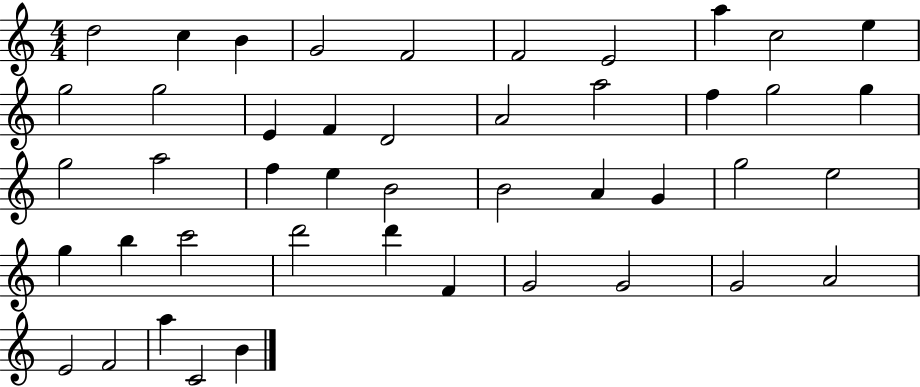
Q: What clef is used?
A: treble